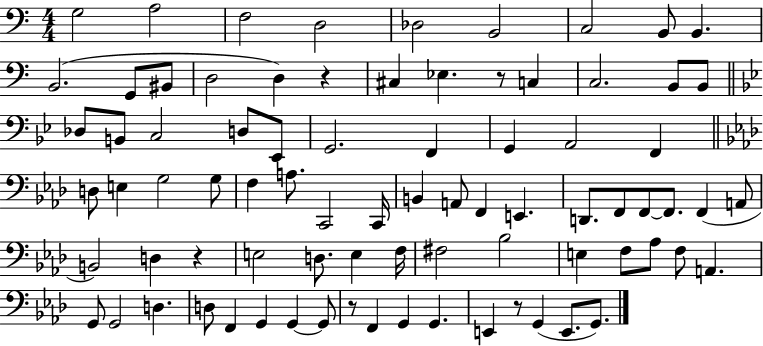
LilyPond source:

{
  \clef bass
  \numericTimeSignature
  \time 4/4
  \key c \major
  g2 a2 | f2 d2 | des2 b,2 | c2 b,8 b,4. | \break b,2.( g,8 bis,8 | d2 d4) r4 | cis4 ees4. r8 c4 | c2. b,8 b,8 | \break \bar "||" \break \key g \minor des8 b,8 c2 d8 ees,8 | g,2. f,4 | g,4 a,2 f,4 | \bar "||" \break \key f \minor d8 e4 g2 g8 | f4 a8. c,2 c,16 | b,4 a,8 f,4 e,4. | d,8. f,8 f,8~ f,8. f,4( a,8 | \break b,2) d4 r4 | e2 d8. e4 f16 | fis2 bes2 | e4 f8 aes8 f8 a,4. | \break g,8 g,2 d4. | d8 f,4 g,4 g,4~ g,8 | r8 f,4 g,4 g,4. | e,4 r8 g,4( e,8. g,8.) | \break \bar "|."
}